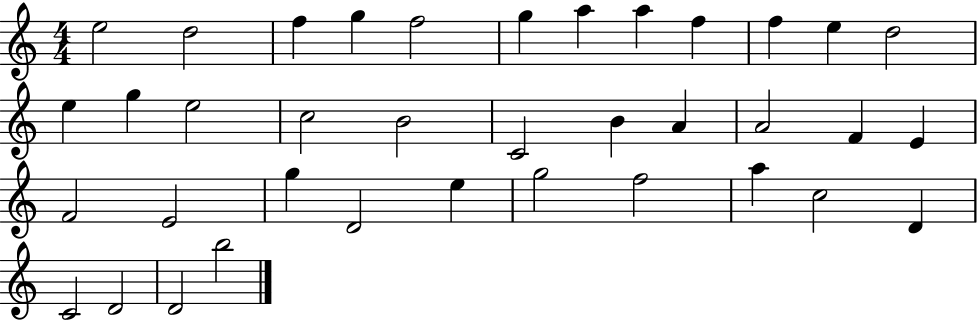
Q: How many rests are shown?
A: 0